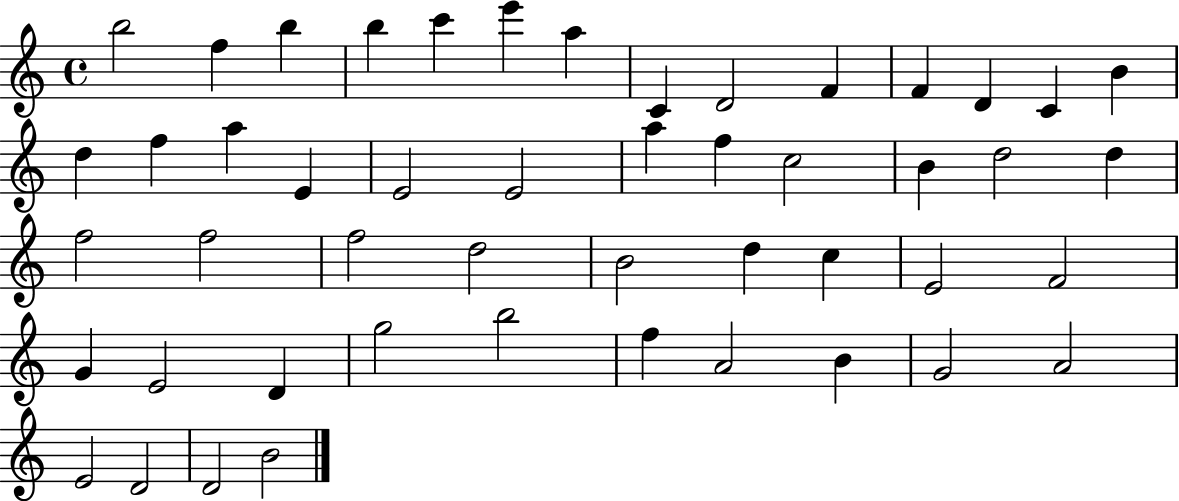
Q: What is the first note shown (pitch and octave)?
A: B5